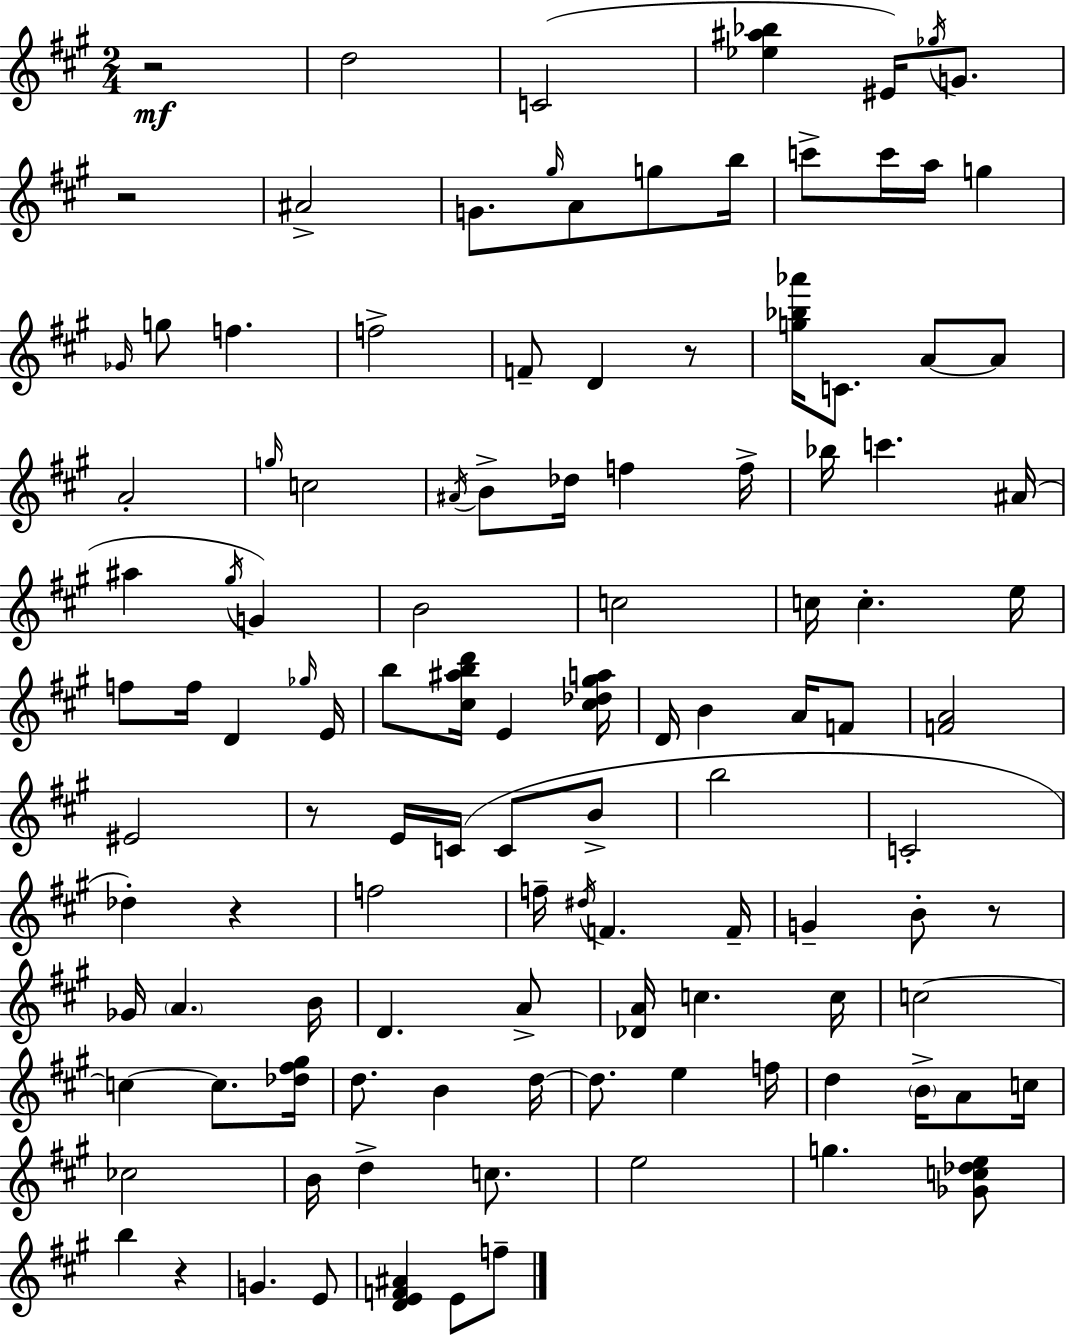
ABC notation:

X:1
T:
M:2/4
L:1/8
K:A
!mf!z4 | d4 | (=C4 | [_e^a_b]2 ^E/2) {/_g/2} =G3/2 |
z4 | !accent!^A4 | =G3/2 {^g/2} A =g b/2 | !accent!=c' =c'/2 a/2 =g2 |
{_G/2} =g =f3 | !accent!=f4 | !tenuto!=F D2 z | [=g_b_a']/2 =C3/2 =A- =A |
.A4 | {=g/2} =c4 | {/^A/2} !accent!B _d/2 =f2 !accent!=f/2 | _b/2 =c'3 (^A/2 |
^a2 {/g/2} =G2) | B4 | =c4 | =c/2 .=c3 e/2 |
=f =f/2 D2 {_g/2} E/2 | b [c^abd']/2 E2 [c_dg=a]/2 | D/2 B2 A/2 =F | [=FA]4 |
^E4 | z E/2 (=C/2 =C !accent!B | b4 | .=C4 |
._d2) z2 | =f4 | !tenuto!=f/2 {/^d/2} =F3 !tenuto!=F/2 | !tenuto!=G2 .B z |
_G/2 A3 B/2 | D3 !accent!A | [_DA]/2 =c3 =c/2 | =c4- |
=c2- =c3/2 [_dfg]/2 | d3/2 B2 d/2- | d3/2 e2 =f/2 | d2 !accent!B/2 A =c/2 |
_c4 | B/2 !accent!d2 =c3/2 | e4 | =g3 [_G=c_de] |
b2 z2 | =G3 E | [DE=F^A]2 E !tenuto!=f |]